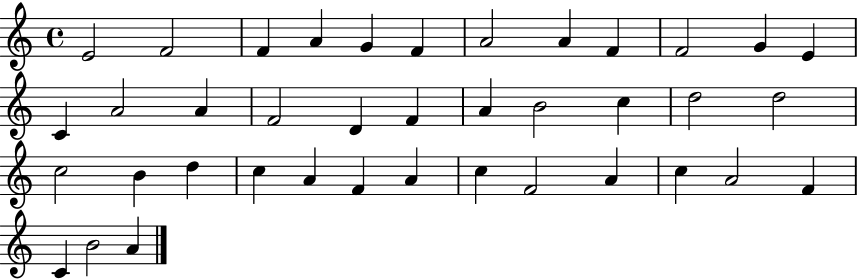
{
  \clef treble
  \time 4/4
  \defaultTimeSignature
  \key c \major
  e'2 f'2 | f'4 a'4 g'4 f'4 | a'2 a'4 f'4 | f'2 g'4 e'4 | \break c'4 a'2 a'4 | f'2 d'4 f'4 | a'4 b'2 c''4 | d''2 d''2 | \break c''2 b'4 d''4 | c''4 a'4 f'4 a'4 | c''4 f'2 a'4 | c''4 a'2 f'4 | \break c'4 b'2 a'4 | \bar "|."
}